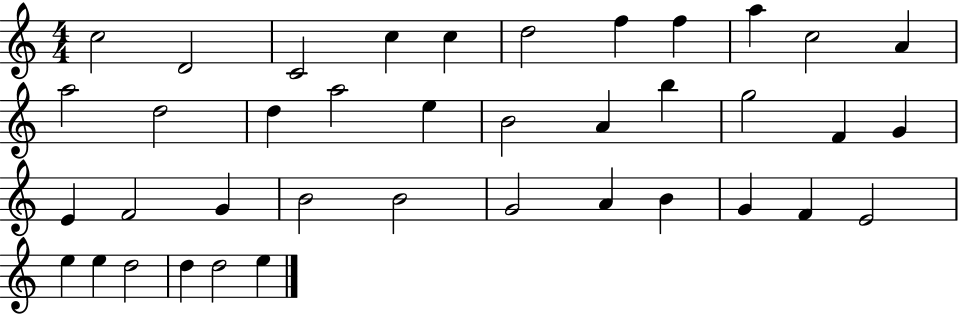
C5/h D4/h C4/h C5/q C5/q D5/h F5/q F5/q A5/q C5/h A4/q A5/h D5/h D5/q A5/h E5/q B4/h A4/q B5/q G5/h F4/q G4/q E4/q F4/h G4/q B4/h B4/h G4/h A4/q B4/q G4/q F4/q E4/h E5/q E5/q D5/h D5/q D5/h E5/q